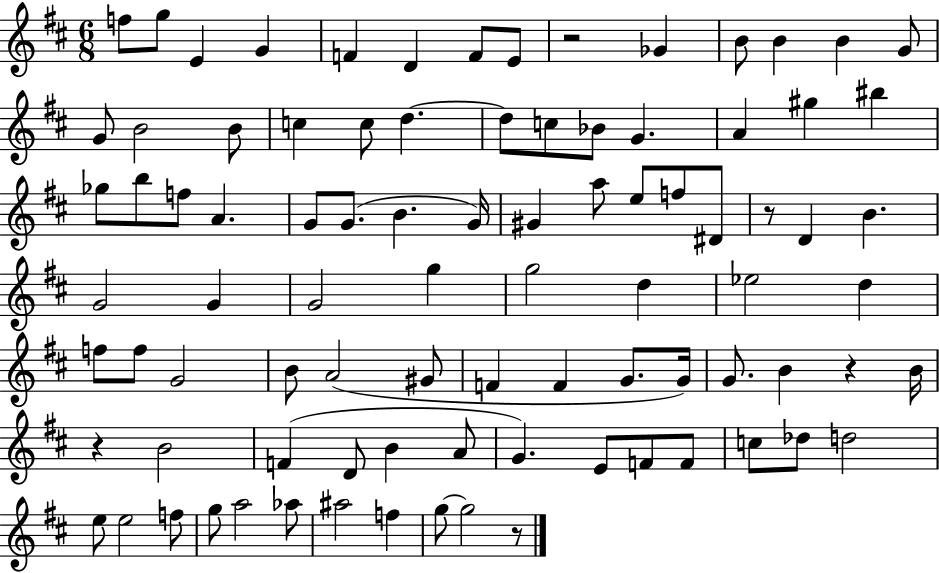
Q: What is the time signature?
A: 6/8